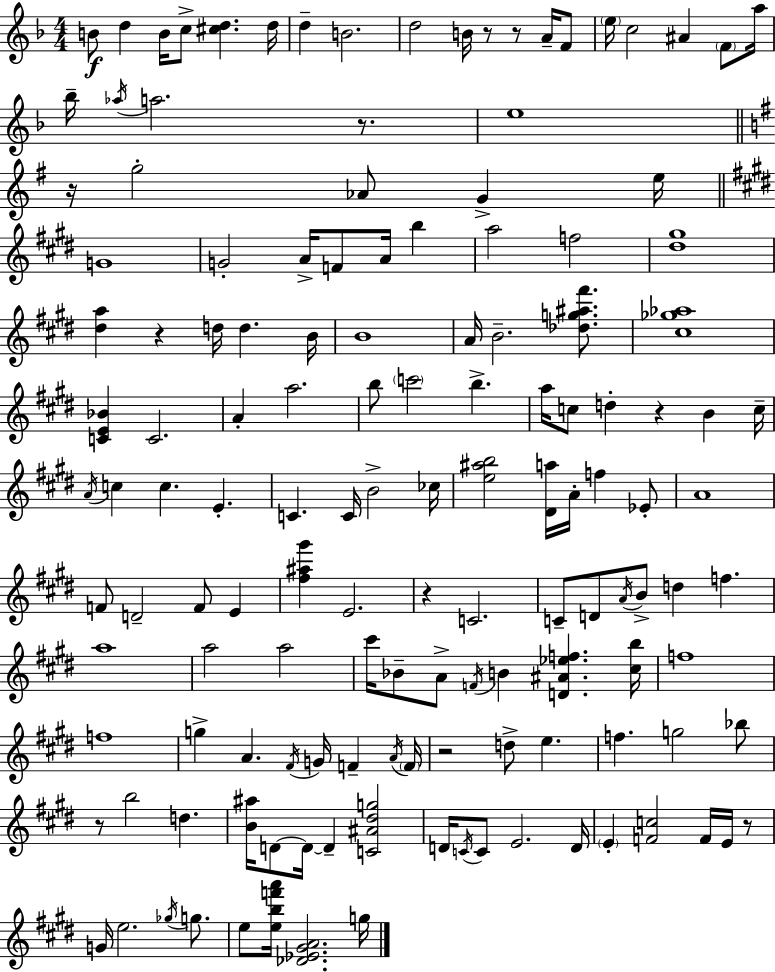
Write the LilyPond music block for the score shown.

{
  \clef treble
  \numericTimeSignature
  \time 4/4
  \key d \minor
  b'8\f d''4 b'16 c''8-> <cis'' d''>4. d''16 | d''4-- b'2. | d''2 b'16 r8 r8 a'16-- f'8 | \parenthesize e''16 c''2 ais'4 \parenthesize f'8 a''16 | \break bes''16-- \acciaccatura { aes''16 } a''2. r8. | e''1 | \bar "||" \break \key e \minor r16 g''2-. aes'8 g'4-> e''16 | \bar "||" \break \key e \major g'1 | g'2-. a'16-> f'8 a'16 b''4 | a''2 f''2 | <dis'' gis''>1 | \break <dis'' a''>4 r4 d''16 d''4. b'16 | b'1 | a'16 b'2.-- <des'' g'' ais'' fis'''>8. | <cis'' ges'' aes''>1 | \break <c' e' bes'>4 c'2. | a'4-. a''2. | b''8 \parenthesize c'''2 b''4.-> | a''16 c''8 d''4-. r4 b'4 c''16-- | \break \acciaccatura { a'16 } c''4 c''4. e'4.-. | c'4. c'16 b'2-> ces''16 | <e'' ais'' b''>2 <dis' a''>16 a'16-. f''4 ees'8-. | a'1 | \break f'8 d'2-- f'8 e'4 | <fis'' ais'' gis'''>4 e'2. | r4 c'2. | c'8-- d'8 \acciaccatura { a'16 } b'8-> d''4 f''4. | \break a''1 | a''2 a''2 | cis'''16 bes'8-- a'8-> \acciaccatura { f'16 } b'4 <d' ais' ees'' f''>4. <cis'' b''>16 | f''1 | \break f''1 | g''4-> a'4. \acciaccatura { fis'16 } g'16 f'4-- \acciaccatura { a'16 } \parenthesize f'16 | r2 d''8-> e''4. | f''4. g''2 bes''8 | \break r8 b''2 d''4. | <b' ais''>16 d'8~ d'16~ d'4-- <c' ais' dis'' g''>2 | d'16 \acciaccatura { c'16 } c'8 e'2. d'16 | \parenthesize e'4-. <f' c''>2 f'16 e'16 r8 | \break g'16 e''2. \acciaccatura { ges''16 } g''8. | e''8 <e'' b'' f''' a'''>16 <des' ees' gis' a'>2. g''16 | \bar "|."
}